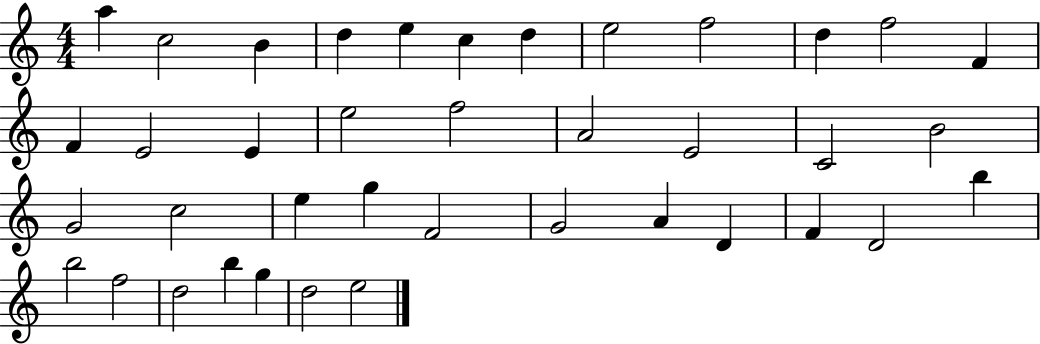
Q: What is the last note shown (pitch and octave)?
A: E5